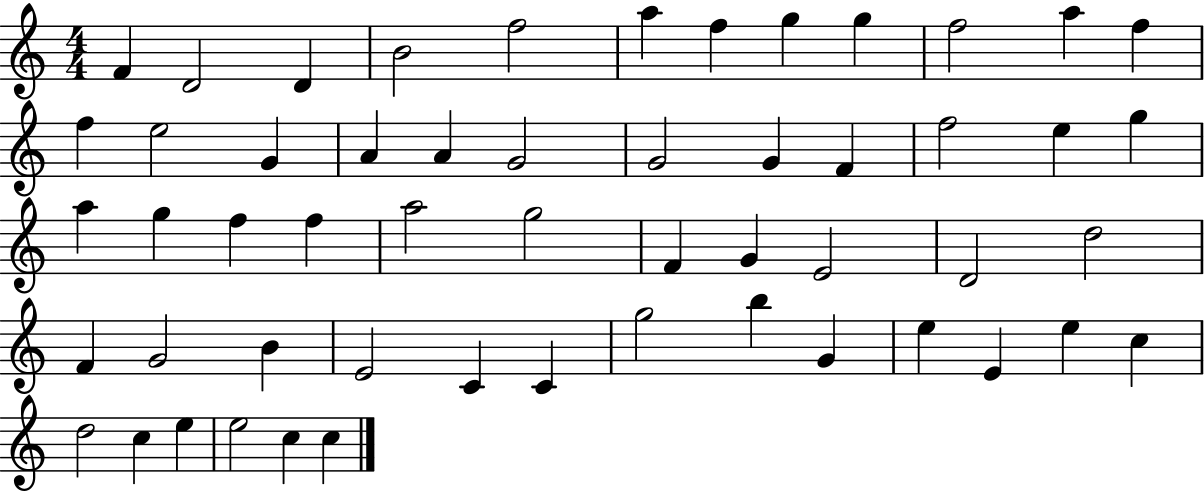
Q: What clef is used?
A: treble